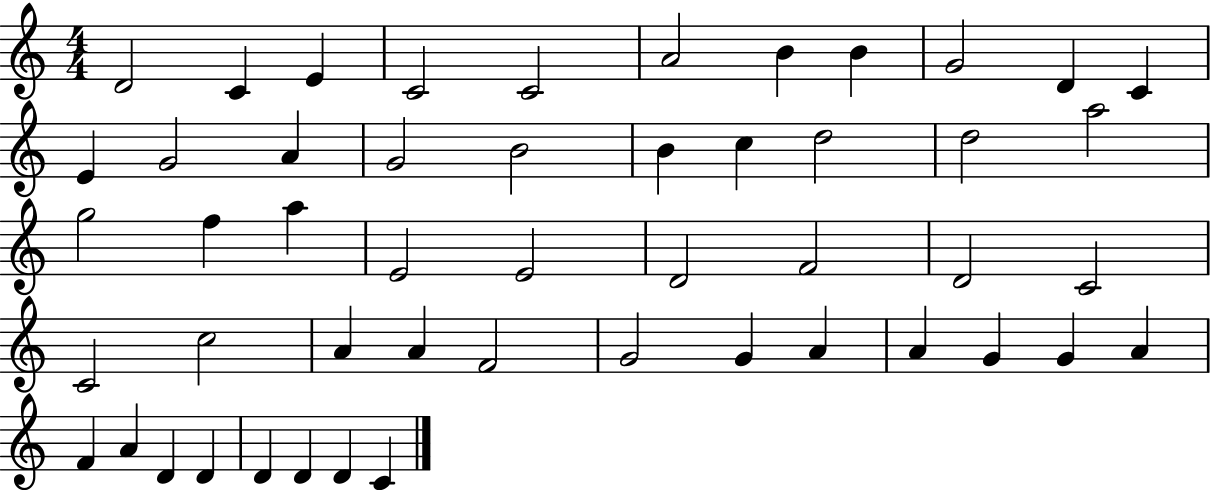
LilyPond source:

{
  \clef treble
  \numericTimeSignature
  \time 4/4
  \key c \major
  d'2 c'4 e'4 | c'2 c'2 | a'2 b'4 b'4 | g'2 d'4 c'4 | \break e'4 g'2 a'4 | g'2 b'2 | b'4 c''4 d''2 | d''2 a''2 | \break g''2 f''4 a''4 | e'2 e'2 | d'2 f'2 | d'2 c'2 | \break c'2 c''2 | a'4 a'4 f'2 | g'2 g'4 a'4 | a'4 g'4 g'4 a'4 | \break f'4 a'4 d'4 d'4 | d'4 d'4 d'4 c'4 | \bar "|."
}